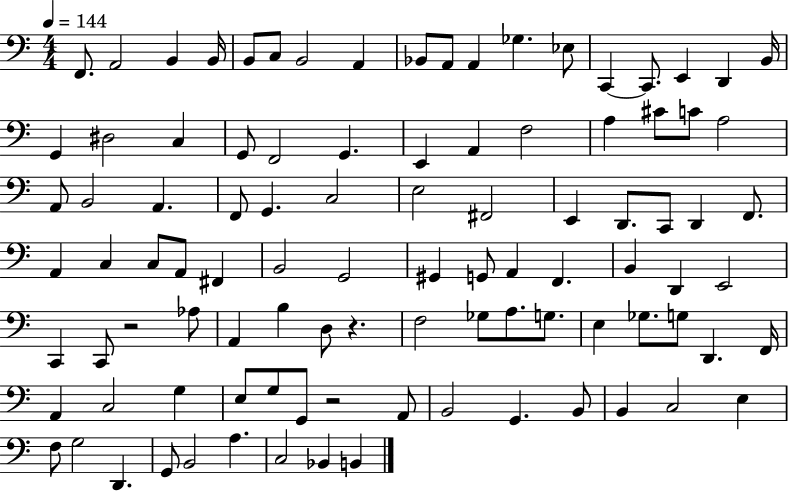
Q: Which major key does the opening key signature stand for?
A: C major